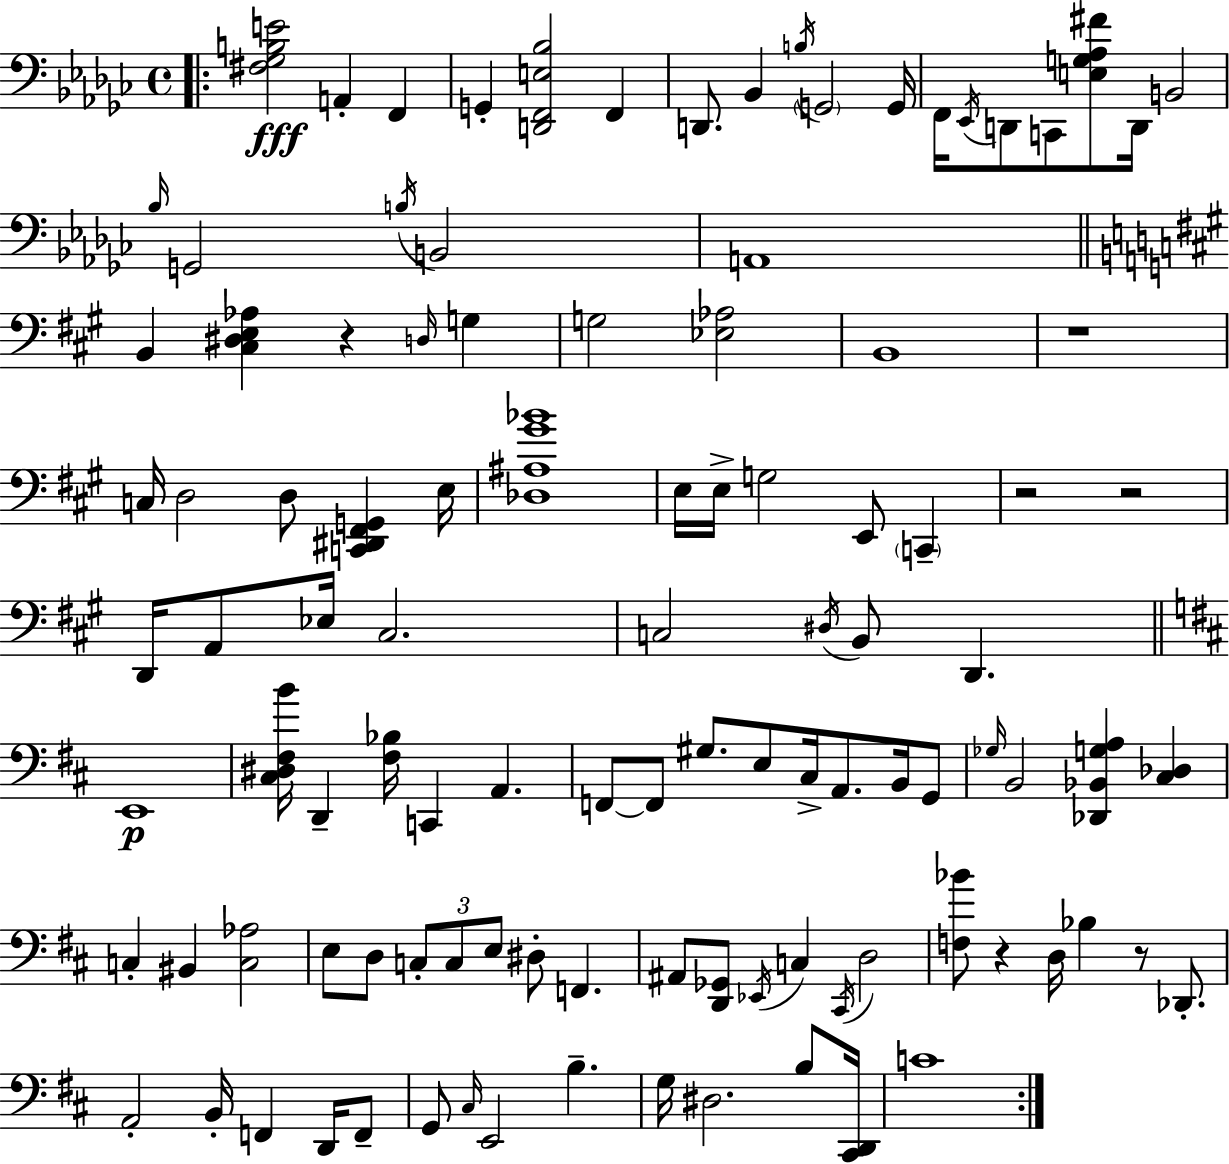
{
  \clef bass
  \time 4/4
  \defaultTimeSignature
  \key ees \minor
  \repeat volta 2 { \bar ".|:" <fis ges b e'>2\fff a,4-. f,4 | g,4-. <d, f, e bes>2 f,4 | d,8. bes,4 \acciaccatura { b16 } \parenthesize g,2 g,16 | f,16 \acciaccatura { ees,16 } d,8 c,8 <e g aes fis'>8 d,16 b,2 | \break \grace { bes16 } g,2 \acciaccatura { b16 } b,2 | a,1 | \bar "||" \break \key a \major b,4 <cis dis e aes>4 r4 \grace { d16 } g4 | g2 <ees aes>2 | b,1 | r1 | \break c16 d2 d8 <c, dis, fis, g,>4 e16 | <des ais gis' bes'>1 | e16 e16-> g2 e,8 \parenthesize c,4-- | r2 r2 | \break d,16 a,8 ees16 cis2. | c2 \acciaccatura { dis16 } b,8 d,4. | \bar "||" \break \key d \major e,1\p | <cis dis fis b'>16 d,4-- <fis bes>16 c,4 a,4. | f,8~ f,8 gis8. e8 cis16-> a,8. b,16 g,8 | \grace { ges16 } b,2 <des, bes, g a>4 <cis des>4 | \break c4-. bis,4 <c aes>2 | e8 d8 \tuplet 3/2 { c8-. c8 e8 } dis8-. f,4. | ais,8 <d, ges,>8 \acciaccatura { ees,16 } c4 \acciaccatura { cis,16 } d2 | <f bes'>8 r4 d16 bes4 r8 des,8.-. | \break a,2-. b,16-. f,4 d,16 f,8-- | g,8 \grace { cis16 } e,2 b4.-- | g16 dis2. b8 <cis, d,>16 | c'1 | \break }
}